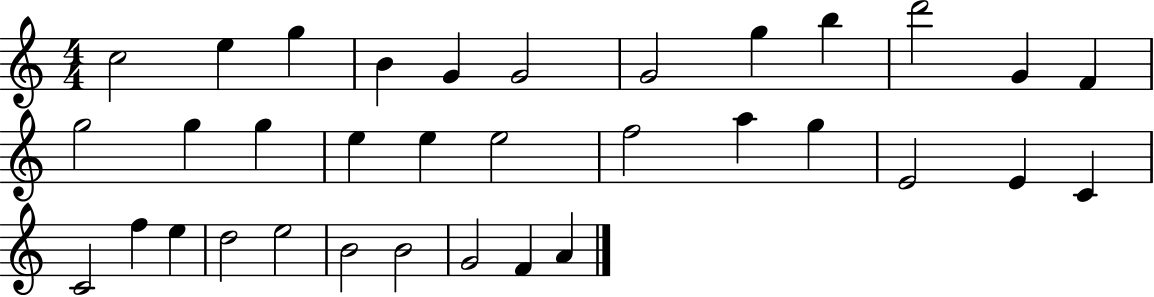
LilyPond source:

{
  \clef treble
  \numericTimeSignature
  \time 4/4
  \key c \major
  c''2 e''4 g''4 | b'4 g'4 g'2 | g'2 g''4 b''4 | d'''2 g'4 f'4 | \break g''2 g''4 g''4 | e''4 e''4 e''2 | f''2 a''4 g''4 | e'2 e'4 c'4 | \break c'2 f''4 e''4 | d''2 e''2 | b'2 b'2 | g'2 f'4 a'4 | \break \bar "|."
}